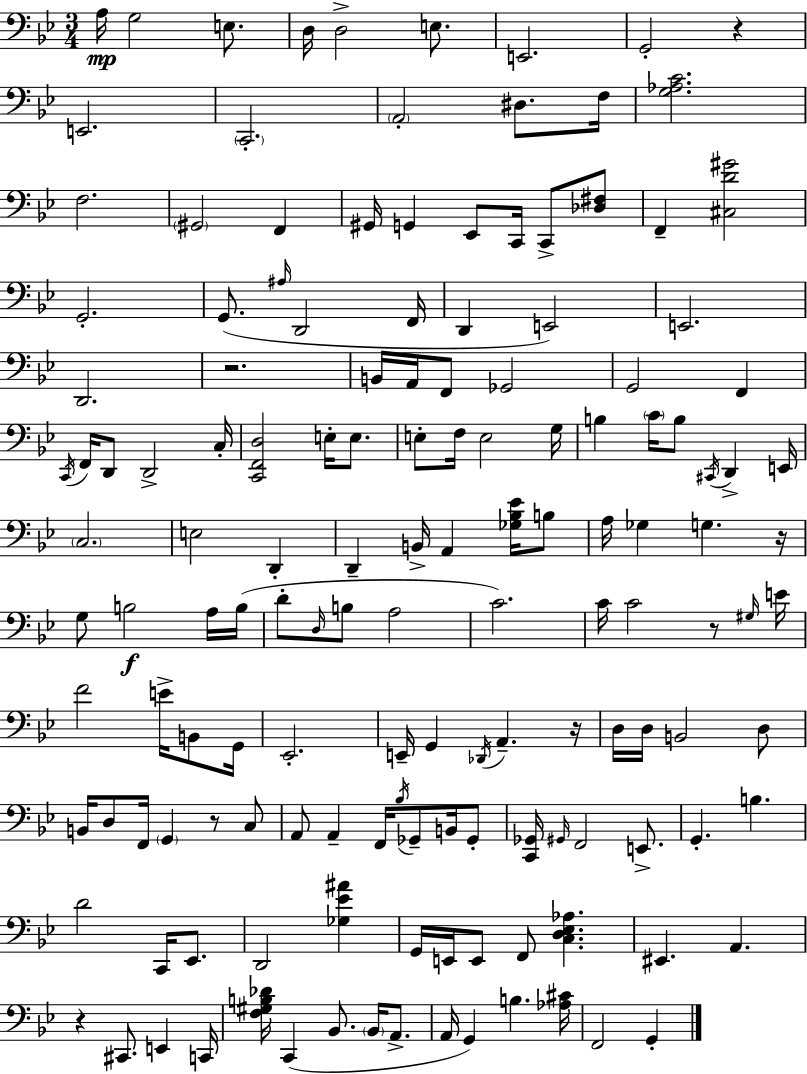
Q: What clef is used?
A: bass